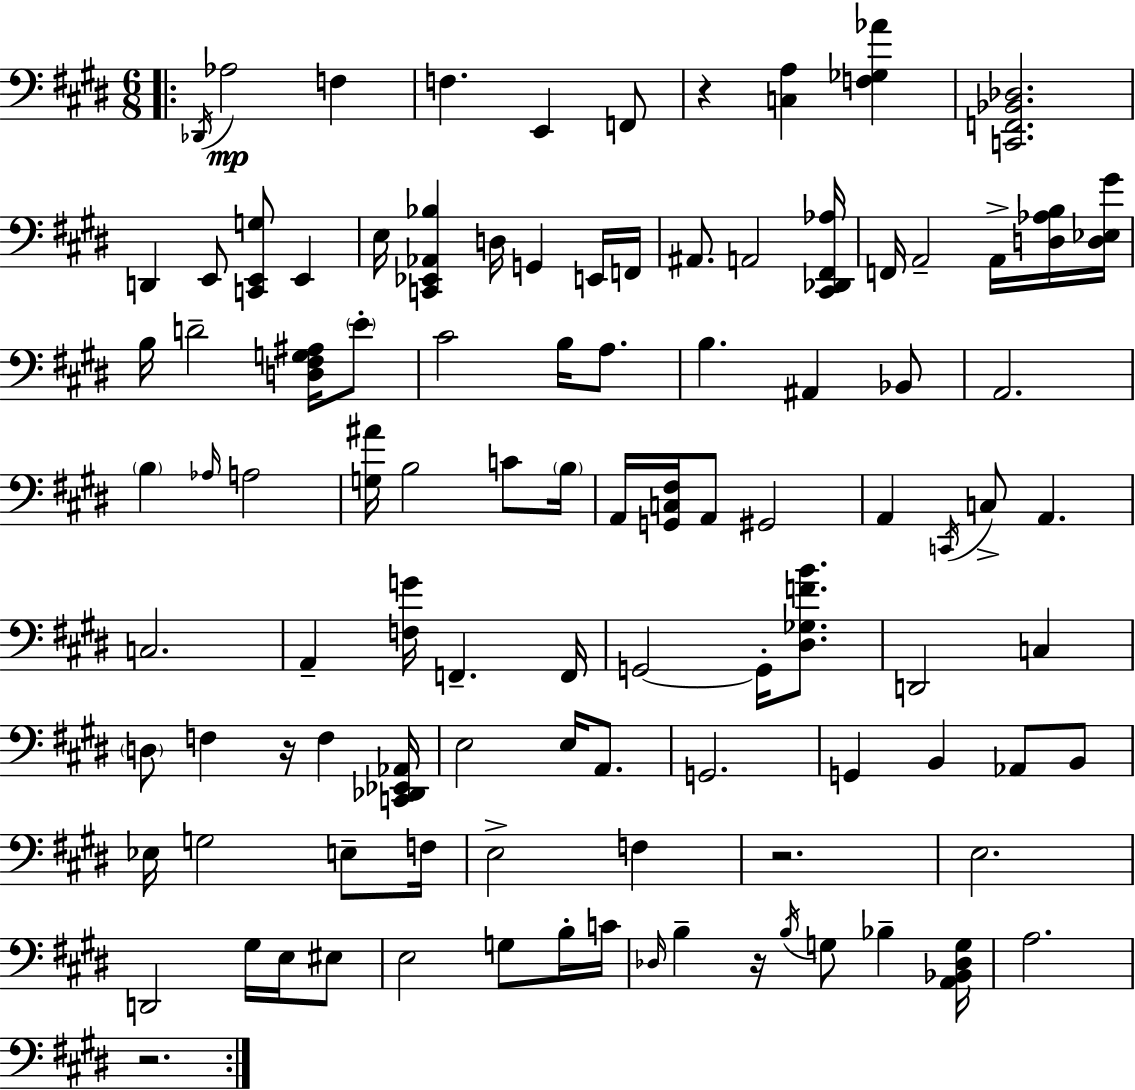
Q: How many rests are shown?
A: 5